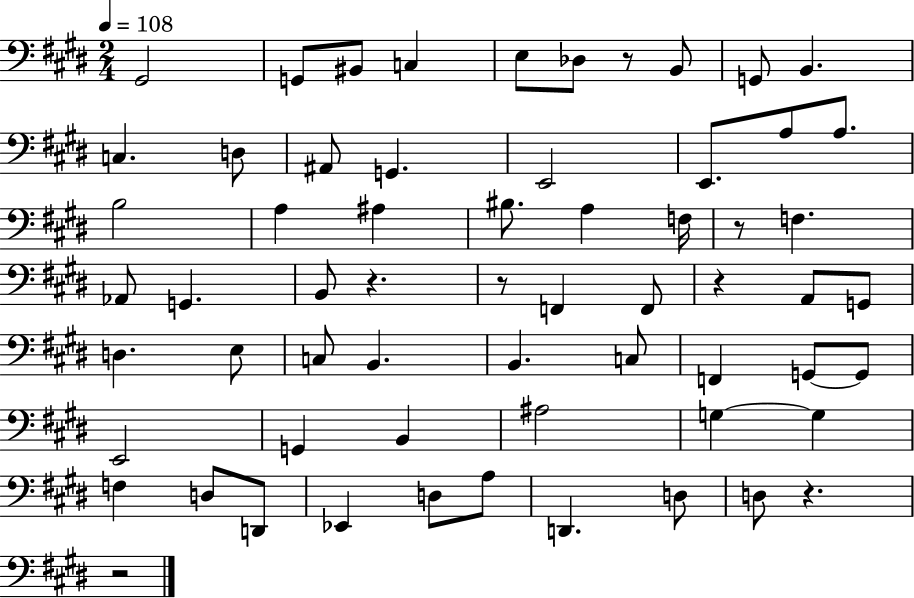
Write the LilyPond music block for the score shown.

{
  \clef bass
  \numericTimeSignature
  \time 2/4
  \key e \major
  \tempo 4 = 108
  gis,2 | g,8 bis,8 c4 | e8 des8 r8 b,8 | g,8 b,4. | \break c4. d8 | ais,8 g,4. | e,2 | e,8. a8 a8. | \break b2 | a4 ais4 | bis8. a4 f16 | r8 f4. | \break aes,8 g,4. | b,8 r4. | r8 f,4 f,8 | r4 a,8 g,8 | \break d4. e8 | c8 b,4. | b,4. c8 | f,4 g,8~ g,8 | \break e,2 | g,4 b,4 | ais2 | g4~ g4 | \break f4 d8 d,8 | ees,4 d8 a8 | d,4. d8 | d8 r4. | \break r2 | \bar "|."
}